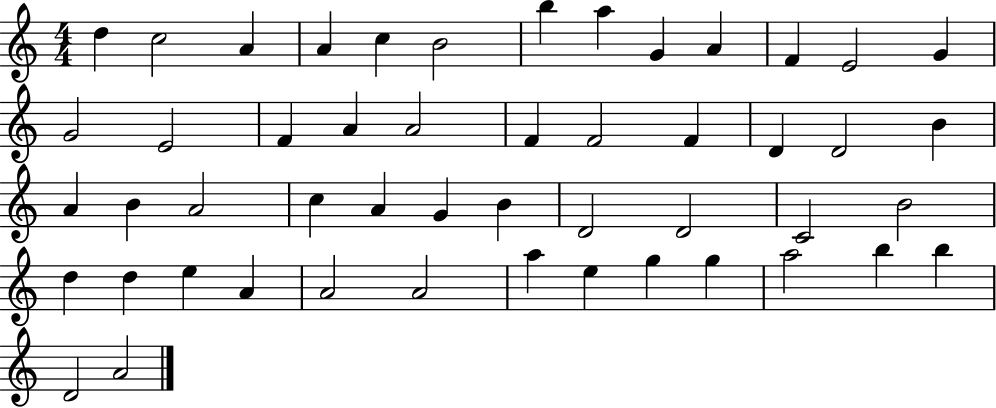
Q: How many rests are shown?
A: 0